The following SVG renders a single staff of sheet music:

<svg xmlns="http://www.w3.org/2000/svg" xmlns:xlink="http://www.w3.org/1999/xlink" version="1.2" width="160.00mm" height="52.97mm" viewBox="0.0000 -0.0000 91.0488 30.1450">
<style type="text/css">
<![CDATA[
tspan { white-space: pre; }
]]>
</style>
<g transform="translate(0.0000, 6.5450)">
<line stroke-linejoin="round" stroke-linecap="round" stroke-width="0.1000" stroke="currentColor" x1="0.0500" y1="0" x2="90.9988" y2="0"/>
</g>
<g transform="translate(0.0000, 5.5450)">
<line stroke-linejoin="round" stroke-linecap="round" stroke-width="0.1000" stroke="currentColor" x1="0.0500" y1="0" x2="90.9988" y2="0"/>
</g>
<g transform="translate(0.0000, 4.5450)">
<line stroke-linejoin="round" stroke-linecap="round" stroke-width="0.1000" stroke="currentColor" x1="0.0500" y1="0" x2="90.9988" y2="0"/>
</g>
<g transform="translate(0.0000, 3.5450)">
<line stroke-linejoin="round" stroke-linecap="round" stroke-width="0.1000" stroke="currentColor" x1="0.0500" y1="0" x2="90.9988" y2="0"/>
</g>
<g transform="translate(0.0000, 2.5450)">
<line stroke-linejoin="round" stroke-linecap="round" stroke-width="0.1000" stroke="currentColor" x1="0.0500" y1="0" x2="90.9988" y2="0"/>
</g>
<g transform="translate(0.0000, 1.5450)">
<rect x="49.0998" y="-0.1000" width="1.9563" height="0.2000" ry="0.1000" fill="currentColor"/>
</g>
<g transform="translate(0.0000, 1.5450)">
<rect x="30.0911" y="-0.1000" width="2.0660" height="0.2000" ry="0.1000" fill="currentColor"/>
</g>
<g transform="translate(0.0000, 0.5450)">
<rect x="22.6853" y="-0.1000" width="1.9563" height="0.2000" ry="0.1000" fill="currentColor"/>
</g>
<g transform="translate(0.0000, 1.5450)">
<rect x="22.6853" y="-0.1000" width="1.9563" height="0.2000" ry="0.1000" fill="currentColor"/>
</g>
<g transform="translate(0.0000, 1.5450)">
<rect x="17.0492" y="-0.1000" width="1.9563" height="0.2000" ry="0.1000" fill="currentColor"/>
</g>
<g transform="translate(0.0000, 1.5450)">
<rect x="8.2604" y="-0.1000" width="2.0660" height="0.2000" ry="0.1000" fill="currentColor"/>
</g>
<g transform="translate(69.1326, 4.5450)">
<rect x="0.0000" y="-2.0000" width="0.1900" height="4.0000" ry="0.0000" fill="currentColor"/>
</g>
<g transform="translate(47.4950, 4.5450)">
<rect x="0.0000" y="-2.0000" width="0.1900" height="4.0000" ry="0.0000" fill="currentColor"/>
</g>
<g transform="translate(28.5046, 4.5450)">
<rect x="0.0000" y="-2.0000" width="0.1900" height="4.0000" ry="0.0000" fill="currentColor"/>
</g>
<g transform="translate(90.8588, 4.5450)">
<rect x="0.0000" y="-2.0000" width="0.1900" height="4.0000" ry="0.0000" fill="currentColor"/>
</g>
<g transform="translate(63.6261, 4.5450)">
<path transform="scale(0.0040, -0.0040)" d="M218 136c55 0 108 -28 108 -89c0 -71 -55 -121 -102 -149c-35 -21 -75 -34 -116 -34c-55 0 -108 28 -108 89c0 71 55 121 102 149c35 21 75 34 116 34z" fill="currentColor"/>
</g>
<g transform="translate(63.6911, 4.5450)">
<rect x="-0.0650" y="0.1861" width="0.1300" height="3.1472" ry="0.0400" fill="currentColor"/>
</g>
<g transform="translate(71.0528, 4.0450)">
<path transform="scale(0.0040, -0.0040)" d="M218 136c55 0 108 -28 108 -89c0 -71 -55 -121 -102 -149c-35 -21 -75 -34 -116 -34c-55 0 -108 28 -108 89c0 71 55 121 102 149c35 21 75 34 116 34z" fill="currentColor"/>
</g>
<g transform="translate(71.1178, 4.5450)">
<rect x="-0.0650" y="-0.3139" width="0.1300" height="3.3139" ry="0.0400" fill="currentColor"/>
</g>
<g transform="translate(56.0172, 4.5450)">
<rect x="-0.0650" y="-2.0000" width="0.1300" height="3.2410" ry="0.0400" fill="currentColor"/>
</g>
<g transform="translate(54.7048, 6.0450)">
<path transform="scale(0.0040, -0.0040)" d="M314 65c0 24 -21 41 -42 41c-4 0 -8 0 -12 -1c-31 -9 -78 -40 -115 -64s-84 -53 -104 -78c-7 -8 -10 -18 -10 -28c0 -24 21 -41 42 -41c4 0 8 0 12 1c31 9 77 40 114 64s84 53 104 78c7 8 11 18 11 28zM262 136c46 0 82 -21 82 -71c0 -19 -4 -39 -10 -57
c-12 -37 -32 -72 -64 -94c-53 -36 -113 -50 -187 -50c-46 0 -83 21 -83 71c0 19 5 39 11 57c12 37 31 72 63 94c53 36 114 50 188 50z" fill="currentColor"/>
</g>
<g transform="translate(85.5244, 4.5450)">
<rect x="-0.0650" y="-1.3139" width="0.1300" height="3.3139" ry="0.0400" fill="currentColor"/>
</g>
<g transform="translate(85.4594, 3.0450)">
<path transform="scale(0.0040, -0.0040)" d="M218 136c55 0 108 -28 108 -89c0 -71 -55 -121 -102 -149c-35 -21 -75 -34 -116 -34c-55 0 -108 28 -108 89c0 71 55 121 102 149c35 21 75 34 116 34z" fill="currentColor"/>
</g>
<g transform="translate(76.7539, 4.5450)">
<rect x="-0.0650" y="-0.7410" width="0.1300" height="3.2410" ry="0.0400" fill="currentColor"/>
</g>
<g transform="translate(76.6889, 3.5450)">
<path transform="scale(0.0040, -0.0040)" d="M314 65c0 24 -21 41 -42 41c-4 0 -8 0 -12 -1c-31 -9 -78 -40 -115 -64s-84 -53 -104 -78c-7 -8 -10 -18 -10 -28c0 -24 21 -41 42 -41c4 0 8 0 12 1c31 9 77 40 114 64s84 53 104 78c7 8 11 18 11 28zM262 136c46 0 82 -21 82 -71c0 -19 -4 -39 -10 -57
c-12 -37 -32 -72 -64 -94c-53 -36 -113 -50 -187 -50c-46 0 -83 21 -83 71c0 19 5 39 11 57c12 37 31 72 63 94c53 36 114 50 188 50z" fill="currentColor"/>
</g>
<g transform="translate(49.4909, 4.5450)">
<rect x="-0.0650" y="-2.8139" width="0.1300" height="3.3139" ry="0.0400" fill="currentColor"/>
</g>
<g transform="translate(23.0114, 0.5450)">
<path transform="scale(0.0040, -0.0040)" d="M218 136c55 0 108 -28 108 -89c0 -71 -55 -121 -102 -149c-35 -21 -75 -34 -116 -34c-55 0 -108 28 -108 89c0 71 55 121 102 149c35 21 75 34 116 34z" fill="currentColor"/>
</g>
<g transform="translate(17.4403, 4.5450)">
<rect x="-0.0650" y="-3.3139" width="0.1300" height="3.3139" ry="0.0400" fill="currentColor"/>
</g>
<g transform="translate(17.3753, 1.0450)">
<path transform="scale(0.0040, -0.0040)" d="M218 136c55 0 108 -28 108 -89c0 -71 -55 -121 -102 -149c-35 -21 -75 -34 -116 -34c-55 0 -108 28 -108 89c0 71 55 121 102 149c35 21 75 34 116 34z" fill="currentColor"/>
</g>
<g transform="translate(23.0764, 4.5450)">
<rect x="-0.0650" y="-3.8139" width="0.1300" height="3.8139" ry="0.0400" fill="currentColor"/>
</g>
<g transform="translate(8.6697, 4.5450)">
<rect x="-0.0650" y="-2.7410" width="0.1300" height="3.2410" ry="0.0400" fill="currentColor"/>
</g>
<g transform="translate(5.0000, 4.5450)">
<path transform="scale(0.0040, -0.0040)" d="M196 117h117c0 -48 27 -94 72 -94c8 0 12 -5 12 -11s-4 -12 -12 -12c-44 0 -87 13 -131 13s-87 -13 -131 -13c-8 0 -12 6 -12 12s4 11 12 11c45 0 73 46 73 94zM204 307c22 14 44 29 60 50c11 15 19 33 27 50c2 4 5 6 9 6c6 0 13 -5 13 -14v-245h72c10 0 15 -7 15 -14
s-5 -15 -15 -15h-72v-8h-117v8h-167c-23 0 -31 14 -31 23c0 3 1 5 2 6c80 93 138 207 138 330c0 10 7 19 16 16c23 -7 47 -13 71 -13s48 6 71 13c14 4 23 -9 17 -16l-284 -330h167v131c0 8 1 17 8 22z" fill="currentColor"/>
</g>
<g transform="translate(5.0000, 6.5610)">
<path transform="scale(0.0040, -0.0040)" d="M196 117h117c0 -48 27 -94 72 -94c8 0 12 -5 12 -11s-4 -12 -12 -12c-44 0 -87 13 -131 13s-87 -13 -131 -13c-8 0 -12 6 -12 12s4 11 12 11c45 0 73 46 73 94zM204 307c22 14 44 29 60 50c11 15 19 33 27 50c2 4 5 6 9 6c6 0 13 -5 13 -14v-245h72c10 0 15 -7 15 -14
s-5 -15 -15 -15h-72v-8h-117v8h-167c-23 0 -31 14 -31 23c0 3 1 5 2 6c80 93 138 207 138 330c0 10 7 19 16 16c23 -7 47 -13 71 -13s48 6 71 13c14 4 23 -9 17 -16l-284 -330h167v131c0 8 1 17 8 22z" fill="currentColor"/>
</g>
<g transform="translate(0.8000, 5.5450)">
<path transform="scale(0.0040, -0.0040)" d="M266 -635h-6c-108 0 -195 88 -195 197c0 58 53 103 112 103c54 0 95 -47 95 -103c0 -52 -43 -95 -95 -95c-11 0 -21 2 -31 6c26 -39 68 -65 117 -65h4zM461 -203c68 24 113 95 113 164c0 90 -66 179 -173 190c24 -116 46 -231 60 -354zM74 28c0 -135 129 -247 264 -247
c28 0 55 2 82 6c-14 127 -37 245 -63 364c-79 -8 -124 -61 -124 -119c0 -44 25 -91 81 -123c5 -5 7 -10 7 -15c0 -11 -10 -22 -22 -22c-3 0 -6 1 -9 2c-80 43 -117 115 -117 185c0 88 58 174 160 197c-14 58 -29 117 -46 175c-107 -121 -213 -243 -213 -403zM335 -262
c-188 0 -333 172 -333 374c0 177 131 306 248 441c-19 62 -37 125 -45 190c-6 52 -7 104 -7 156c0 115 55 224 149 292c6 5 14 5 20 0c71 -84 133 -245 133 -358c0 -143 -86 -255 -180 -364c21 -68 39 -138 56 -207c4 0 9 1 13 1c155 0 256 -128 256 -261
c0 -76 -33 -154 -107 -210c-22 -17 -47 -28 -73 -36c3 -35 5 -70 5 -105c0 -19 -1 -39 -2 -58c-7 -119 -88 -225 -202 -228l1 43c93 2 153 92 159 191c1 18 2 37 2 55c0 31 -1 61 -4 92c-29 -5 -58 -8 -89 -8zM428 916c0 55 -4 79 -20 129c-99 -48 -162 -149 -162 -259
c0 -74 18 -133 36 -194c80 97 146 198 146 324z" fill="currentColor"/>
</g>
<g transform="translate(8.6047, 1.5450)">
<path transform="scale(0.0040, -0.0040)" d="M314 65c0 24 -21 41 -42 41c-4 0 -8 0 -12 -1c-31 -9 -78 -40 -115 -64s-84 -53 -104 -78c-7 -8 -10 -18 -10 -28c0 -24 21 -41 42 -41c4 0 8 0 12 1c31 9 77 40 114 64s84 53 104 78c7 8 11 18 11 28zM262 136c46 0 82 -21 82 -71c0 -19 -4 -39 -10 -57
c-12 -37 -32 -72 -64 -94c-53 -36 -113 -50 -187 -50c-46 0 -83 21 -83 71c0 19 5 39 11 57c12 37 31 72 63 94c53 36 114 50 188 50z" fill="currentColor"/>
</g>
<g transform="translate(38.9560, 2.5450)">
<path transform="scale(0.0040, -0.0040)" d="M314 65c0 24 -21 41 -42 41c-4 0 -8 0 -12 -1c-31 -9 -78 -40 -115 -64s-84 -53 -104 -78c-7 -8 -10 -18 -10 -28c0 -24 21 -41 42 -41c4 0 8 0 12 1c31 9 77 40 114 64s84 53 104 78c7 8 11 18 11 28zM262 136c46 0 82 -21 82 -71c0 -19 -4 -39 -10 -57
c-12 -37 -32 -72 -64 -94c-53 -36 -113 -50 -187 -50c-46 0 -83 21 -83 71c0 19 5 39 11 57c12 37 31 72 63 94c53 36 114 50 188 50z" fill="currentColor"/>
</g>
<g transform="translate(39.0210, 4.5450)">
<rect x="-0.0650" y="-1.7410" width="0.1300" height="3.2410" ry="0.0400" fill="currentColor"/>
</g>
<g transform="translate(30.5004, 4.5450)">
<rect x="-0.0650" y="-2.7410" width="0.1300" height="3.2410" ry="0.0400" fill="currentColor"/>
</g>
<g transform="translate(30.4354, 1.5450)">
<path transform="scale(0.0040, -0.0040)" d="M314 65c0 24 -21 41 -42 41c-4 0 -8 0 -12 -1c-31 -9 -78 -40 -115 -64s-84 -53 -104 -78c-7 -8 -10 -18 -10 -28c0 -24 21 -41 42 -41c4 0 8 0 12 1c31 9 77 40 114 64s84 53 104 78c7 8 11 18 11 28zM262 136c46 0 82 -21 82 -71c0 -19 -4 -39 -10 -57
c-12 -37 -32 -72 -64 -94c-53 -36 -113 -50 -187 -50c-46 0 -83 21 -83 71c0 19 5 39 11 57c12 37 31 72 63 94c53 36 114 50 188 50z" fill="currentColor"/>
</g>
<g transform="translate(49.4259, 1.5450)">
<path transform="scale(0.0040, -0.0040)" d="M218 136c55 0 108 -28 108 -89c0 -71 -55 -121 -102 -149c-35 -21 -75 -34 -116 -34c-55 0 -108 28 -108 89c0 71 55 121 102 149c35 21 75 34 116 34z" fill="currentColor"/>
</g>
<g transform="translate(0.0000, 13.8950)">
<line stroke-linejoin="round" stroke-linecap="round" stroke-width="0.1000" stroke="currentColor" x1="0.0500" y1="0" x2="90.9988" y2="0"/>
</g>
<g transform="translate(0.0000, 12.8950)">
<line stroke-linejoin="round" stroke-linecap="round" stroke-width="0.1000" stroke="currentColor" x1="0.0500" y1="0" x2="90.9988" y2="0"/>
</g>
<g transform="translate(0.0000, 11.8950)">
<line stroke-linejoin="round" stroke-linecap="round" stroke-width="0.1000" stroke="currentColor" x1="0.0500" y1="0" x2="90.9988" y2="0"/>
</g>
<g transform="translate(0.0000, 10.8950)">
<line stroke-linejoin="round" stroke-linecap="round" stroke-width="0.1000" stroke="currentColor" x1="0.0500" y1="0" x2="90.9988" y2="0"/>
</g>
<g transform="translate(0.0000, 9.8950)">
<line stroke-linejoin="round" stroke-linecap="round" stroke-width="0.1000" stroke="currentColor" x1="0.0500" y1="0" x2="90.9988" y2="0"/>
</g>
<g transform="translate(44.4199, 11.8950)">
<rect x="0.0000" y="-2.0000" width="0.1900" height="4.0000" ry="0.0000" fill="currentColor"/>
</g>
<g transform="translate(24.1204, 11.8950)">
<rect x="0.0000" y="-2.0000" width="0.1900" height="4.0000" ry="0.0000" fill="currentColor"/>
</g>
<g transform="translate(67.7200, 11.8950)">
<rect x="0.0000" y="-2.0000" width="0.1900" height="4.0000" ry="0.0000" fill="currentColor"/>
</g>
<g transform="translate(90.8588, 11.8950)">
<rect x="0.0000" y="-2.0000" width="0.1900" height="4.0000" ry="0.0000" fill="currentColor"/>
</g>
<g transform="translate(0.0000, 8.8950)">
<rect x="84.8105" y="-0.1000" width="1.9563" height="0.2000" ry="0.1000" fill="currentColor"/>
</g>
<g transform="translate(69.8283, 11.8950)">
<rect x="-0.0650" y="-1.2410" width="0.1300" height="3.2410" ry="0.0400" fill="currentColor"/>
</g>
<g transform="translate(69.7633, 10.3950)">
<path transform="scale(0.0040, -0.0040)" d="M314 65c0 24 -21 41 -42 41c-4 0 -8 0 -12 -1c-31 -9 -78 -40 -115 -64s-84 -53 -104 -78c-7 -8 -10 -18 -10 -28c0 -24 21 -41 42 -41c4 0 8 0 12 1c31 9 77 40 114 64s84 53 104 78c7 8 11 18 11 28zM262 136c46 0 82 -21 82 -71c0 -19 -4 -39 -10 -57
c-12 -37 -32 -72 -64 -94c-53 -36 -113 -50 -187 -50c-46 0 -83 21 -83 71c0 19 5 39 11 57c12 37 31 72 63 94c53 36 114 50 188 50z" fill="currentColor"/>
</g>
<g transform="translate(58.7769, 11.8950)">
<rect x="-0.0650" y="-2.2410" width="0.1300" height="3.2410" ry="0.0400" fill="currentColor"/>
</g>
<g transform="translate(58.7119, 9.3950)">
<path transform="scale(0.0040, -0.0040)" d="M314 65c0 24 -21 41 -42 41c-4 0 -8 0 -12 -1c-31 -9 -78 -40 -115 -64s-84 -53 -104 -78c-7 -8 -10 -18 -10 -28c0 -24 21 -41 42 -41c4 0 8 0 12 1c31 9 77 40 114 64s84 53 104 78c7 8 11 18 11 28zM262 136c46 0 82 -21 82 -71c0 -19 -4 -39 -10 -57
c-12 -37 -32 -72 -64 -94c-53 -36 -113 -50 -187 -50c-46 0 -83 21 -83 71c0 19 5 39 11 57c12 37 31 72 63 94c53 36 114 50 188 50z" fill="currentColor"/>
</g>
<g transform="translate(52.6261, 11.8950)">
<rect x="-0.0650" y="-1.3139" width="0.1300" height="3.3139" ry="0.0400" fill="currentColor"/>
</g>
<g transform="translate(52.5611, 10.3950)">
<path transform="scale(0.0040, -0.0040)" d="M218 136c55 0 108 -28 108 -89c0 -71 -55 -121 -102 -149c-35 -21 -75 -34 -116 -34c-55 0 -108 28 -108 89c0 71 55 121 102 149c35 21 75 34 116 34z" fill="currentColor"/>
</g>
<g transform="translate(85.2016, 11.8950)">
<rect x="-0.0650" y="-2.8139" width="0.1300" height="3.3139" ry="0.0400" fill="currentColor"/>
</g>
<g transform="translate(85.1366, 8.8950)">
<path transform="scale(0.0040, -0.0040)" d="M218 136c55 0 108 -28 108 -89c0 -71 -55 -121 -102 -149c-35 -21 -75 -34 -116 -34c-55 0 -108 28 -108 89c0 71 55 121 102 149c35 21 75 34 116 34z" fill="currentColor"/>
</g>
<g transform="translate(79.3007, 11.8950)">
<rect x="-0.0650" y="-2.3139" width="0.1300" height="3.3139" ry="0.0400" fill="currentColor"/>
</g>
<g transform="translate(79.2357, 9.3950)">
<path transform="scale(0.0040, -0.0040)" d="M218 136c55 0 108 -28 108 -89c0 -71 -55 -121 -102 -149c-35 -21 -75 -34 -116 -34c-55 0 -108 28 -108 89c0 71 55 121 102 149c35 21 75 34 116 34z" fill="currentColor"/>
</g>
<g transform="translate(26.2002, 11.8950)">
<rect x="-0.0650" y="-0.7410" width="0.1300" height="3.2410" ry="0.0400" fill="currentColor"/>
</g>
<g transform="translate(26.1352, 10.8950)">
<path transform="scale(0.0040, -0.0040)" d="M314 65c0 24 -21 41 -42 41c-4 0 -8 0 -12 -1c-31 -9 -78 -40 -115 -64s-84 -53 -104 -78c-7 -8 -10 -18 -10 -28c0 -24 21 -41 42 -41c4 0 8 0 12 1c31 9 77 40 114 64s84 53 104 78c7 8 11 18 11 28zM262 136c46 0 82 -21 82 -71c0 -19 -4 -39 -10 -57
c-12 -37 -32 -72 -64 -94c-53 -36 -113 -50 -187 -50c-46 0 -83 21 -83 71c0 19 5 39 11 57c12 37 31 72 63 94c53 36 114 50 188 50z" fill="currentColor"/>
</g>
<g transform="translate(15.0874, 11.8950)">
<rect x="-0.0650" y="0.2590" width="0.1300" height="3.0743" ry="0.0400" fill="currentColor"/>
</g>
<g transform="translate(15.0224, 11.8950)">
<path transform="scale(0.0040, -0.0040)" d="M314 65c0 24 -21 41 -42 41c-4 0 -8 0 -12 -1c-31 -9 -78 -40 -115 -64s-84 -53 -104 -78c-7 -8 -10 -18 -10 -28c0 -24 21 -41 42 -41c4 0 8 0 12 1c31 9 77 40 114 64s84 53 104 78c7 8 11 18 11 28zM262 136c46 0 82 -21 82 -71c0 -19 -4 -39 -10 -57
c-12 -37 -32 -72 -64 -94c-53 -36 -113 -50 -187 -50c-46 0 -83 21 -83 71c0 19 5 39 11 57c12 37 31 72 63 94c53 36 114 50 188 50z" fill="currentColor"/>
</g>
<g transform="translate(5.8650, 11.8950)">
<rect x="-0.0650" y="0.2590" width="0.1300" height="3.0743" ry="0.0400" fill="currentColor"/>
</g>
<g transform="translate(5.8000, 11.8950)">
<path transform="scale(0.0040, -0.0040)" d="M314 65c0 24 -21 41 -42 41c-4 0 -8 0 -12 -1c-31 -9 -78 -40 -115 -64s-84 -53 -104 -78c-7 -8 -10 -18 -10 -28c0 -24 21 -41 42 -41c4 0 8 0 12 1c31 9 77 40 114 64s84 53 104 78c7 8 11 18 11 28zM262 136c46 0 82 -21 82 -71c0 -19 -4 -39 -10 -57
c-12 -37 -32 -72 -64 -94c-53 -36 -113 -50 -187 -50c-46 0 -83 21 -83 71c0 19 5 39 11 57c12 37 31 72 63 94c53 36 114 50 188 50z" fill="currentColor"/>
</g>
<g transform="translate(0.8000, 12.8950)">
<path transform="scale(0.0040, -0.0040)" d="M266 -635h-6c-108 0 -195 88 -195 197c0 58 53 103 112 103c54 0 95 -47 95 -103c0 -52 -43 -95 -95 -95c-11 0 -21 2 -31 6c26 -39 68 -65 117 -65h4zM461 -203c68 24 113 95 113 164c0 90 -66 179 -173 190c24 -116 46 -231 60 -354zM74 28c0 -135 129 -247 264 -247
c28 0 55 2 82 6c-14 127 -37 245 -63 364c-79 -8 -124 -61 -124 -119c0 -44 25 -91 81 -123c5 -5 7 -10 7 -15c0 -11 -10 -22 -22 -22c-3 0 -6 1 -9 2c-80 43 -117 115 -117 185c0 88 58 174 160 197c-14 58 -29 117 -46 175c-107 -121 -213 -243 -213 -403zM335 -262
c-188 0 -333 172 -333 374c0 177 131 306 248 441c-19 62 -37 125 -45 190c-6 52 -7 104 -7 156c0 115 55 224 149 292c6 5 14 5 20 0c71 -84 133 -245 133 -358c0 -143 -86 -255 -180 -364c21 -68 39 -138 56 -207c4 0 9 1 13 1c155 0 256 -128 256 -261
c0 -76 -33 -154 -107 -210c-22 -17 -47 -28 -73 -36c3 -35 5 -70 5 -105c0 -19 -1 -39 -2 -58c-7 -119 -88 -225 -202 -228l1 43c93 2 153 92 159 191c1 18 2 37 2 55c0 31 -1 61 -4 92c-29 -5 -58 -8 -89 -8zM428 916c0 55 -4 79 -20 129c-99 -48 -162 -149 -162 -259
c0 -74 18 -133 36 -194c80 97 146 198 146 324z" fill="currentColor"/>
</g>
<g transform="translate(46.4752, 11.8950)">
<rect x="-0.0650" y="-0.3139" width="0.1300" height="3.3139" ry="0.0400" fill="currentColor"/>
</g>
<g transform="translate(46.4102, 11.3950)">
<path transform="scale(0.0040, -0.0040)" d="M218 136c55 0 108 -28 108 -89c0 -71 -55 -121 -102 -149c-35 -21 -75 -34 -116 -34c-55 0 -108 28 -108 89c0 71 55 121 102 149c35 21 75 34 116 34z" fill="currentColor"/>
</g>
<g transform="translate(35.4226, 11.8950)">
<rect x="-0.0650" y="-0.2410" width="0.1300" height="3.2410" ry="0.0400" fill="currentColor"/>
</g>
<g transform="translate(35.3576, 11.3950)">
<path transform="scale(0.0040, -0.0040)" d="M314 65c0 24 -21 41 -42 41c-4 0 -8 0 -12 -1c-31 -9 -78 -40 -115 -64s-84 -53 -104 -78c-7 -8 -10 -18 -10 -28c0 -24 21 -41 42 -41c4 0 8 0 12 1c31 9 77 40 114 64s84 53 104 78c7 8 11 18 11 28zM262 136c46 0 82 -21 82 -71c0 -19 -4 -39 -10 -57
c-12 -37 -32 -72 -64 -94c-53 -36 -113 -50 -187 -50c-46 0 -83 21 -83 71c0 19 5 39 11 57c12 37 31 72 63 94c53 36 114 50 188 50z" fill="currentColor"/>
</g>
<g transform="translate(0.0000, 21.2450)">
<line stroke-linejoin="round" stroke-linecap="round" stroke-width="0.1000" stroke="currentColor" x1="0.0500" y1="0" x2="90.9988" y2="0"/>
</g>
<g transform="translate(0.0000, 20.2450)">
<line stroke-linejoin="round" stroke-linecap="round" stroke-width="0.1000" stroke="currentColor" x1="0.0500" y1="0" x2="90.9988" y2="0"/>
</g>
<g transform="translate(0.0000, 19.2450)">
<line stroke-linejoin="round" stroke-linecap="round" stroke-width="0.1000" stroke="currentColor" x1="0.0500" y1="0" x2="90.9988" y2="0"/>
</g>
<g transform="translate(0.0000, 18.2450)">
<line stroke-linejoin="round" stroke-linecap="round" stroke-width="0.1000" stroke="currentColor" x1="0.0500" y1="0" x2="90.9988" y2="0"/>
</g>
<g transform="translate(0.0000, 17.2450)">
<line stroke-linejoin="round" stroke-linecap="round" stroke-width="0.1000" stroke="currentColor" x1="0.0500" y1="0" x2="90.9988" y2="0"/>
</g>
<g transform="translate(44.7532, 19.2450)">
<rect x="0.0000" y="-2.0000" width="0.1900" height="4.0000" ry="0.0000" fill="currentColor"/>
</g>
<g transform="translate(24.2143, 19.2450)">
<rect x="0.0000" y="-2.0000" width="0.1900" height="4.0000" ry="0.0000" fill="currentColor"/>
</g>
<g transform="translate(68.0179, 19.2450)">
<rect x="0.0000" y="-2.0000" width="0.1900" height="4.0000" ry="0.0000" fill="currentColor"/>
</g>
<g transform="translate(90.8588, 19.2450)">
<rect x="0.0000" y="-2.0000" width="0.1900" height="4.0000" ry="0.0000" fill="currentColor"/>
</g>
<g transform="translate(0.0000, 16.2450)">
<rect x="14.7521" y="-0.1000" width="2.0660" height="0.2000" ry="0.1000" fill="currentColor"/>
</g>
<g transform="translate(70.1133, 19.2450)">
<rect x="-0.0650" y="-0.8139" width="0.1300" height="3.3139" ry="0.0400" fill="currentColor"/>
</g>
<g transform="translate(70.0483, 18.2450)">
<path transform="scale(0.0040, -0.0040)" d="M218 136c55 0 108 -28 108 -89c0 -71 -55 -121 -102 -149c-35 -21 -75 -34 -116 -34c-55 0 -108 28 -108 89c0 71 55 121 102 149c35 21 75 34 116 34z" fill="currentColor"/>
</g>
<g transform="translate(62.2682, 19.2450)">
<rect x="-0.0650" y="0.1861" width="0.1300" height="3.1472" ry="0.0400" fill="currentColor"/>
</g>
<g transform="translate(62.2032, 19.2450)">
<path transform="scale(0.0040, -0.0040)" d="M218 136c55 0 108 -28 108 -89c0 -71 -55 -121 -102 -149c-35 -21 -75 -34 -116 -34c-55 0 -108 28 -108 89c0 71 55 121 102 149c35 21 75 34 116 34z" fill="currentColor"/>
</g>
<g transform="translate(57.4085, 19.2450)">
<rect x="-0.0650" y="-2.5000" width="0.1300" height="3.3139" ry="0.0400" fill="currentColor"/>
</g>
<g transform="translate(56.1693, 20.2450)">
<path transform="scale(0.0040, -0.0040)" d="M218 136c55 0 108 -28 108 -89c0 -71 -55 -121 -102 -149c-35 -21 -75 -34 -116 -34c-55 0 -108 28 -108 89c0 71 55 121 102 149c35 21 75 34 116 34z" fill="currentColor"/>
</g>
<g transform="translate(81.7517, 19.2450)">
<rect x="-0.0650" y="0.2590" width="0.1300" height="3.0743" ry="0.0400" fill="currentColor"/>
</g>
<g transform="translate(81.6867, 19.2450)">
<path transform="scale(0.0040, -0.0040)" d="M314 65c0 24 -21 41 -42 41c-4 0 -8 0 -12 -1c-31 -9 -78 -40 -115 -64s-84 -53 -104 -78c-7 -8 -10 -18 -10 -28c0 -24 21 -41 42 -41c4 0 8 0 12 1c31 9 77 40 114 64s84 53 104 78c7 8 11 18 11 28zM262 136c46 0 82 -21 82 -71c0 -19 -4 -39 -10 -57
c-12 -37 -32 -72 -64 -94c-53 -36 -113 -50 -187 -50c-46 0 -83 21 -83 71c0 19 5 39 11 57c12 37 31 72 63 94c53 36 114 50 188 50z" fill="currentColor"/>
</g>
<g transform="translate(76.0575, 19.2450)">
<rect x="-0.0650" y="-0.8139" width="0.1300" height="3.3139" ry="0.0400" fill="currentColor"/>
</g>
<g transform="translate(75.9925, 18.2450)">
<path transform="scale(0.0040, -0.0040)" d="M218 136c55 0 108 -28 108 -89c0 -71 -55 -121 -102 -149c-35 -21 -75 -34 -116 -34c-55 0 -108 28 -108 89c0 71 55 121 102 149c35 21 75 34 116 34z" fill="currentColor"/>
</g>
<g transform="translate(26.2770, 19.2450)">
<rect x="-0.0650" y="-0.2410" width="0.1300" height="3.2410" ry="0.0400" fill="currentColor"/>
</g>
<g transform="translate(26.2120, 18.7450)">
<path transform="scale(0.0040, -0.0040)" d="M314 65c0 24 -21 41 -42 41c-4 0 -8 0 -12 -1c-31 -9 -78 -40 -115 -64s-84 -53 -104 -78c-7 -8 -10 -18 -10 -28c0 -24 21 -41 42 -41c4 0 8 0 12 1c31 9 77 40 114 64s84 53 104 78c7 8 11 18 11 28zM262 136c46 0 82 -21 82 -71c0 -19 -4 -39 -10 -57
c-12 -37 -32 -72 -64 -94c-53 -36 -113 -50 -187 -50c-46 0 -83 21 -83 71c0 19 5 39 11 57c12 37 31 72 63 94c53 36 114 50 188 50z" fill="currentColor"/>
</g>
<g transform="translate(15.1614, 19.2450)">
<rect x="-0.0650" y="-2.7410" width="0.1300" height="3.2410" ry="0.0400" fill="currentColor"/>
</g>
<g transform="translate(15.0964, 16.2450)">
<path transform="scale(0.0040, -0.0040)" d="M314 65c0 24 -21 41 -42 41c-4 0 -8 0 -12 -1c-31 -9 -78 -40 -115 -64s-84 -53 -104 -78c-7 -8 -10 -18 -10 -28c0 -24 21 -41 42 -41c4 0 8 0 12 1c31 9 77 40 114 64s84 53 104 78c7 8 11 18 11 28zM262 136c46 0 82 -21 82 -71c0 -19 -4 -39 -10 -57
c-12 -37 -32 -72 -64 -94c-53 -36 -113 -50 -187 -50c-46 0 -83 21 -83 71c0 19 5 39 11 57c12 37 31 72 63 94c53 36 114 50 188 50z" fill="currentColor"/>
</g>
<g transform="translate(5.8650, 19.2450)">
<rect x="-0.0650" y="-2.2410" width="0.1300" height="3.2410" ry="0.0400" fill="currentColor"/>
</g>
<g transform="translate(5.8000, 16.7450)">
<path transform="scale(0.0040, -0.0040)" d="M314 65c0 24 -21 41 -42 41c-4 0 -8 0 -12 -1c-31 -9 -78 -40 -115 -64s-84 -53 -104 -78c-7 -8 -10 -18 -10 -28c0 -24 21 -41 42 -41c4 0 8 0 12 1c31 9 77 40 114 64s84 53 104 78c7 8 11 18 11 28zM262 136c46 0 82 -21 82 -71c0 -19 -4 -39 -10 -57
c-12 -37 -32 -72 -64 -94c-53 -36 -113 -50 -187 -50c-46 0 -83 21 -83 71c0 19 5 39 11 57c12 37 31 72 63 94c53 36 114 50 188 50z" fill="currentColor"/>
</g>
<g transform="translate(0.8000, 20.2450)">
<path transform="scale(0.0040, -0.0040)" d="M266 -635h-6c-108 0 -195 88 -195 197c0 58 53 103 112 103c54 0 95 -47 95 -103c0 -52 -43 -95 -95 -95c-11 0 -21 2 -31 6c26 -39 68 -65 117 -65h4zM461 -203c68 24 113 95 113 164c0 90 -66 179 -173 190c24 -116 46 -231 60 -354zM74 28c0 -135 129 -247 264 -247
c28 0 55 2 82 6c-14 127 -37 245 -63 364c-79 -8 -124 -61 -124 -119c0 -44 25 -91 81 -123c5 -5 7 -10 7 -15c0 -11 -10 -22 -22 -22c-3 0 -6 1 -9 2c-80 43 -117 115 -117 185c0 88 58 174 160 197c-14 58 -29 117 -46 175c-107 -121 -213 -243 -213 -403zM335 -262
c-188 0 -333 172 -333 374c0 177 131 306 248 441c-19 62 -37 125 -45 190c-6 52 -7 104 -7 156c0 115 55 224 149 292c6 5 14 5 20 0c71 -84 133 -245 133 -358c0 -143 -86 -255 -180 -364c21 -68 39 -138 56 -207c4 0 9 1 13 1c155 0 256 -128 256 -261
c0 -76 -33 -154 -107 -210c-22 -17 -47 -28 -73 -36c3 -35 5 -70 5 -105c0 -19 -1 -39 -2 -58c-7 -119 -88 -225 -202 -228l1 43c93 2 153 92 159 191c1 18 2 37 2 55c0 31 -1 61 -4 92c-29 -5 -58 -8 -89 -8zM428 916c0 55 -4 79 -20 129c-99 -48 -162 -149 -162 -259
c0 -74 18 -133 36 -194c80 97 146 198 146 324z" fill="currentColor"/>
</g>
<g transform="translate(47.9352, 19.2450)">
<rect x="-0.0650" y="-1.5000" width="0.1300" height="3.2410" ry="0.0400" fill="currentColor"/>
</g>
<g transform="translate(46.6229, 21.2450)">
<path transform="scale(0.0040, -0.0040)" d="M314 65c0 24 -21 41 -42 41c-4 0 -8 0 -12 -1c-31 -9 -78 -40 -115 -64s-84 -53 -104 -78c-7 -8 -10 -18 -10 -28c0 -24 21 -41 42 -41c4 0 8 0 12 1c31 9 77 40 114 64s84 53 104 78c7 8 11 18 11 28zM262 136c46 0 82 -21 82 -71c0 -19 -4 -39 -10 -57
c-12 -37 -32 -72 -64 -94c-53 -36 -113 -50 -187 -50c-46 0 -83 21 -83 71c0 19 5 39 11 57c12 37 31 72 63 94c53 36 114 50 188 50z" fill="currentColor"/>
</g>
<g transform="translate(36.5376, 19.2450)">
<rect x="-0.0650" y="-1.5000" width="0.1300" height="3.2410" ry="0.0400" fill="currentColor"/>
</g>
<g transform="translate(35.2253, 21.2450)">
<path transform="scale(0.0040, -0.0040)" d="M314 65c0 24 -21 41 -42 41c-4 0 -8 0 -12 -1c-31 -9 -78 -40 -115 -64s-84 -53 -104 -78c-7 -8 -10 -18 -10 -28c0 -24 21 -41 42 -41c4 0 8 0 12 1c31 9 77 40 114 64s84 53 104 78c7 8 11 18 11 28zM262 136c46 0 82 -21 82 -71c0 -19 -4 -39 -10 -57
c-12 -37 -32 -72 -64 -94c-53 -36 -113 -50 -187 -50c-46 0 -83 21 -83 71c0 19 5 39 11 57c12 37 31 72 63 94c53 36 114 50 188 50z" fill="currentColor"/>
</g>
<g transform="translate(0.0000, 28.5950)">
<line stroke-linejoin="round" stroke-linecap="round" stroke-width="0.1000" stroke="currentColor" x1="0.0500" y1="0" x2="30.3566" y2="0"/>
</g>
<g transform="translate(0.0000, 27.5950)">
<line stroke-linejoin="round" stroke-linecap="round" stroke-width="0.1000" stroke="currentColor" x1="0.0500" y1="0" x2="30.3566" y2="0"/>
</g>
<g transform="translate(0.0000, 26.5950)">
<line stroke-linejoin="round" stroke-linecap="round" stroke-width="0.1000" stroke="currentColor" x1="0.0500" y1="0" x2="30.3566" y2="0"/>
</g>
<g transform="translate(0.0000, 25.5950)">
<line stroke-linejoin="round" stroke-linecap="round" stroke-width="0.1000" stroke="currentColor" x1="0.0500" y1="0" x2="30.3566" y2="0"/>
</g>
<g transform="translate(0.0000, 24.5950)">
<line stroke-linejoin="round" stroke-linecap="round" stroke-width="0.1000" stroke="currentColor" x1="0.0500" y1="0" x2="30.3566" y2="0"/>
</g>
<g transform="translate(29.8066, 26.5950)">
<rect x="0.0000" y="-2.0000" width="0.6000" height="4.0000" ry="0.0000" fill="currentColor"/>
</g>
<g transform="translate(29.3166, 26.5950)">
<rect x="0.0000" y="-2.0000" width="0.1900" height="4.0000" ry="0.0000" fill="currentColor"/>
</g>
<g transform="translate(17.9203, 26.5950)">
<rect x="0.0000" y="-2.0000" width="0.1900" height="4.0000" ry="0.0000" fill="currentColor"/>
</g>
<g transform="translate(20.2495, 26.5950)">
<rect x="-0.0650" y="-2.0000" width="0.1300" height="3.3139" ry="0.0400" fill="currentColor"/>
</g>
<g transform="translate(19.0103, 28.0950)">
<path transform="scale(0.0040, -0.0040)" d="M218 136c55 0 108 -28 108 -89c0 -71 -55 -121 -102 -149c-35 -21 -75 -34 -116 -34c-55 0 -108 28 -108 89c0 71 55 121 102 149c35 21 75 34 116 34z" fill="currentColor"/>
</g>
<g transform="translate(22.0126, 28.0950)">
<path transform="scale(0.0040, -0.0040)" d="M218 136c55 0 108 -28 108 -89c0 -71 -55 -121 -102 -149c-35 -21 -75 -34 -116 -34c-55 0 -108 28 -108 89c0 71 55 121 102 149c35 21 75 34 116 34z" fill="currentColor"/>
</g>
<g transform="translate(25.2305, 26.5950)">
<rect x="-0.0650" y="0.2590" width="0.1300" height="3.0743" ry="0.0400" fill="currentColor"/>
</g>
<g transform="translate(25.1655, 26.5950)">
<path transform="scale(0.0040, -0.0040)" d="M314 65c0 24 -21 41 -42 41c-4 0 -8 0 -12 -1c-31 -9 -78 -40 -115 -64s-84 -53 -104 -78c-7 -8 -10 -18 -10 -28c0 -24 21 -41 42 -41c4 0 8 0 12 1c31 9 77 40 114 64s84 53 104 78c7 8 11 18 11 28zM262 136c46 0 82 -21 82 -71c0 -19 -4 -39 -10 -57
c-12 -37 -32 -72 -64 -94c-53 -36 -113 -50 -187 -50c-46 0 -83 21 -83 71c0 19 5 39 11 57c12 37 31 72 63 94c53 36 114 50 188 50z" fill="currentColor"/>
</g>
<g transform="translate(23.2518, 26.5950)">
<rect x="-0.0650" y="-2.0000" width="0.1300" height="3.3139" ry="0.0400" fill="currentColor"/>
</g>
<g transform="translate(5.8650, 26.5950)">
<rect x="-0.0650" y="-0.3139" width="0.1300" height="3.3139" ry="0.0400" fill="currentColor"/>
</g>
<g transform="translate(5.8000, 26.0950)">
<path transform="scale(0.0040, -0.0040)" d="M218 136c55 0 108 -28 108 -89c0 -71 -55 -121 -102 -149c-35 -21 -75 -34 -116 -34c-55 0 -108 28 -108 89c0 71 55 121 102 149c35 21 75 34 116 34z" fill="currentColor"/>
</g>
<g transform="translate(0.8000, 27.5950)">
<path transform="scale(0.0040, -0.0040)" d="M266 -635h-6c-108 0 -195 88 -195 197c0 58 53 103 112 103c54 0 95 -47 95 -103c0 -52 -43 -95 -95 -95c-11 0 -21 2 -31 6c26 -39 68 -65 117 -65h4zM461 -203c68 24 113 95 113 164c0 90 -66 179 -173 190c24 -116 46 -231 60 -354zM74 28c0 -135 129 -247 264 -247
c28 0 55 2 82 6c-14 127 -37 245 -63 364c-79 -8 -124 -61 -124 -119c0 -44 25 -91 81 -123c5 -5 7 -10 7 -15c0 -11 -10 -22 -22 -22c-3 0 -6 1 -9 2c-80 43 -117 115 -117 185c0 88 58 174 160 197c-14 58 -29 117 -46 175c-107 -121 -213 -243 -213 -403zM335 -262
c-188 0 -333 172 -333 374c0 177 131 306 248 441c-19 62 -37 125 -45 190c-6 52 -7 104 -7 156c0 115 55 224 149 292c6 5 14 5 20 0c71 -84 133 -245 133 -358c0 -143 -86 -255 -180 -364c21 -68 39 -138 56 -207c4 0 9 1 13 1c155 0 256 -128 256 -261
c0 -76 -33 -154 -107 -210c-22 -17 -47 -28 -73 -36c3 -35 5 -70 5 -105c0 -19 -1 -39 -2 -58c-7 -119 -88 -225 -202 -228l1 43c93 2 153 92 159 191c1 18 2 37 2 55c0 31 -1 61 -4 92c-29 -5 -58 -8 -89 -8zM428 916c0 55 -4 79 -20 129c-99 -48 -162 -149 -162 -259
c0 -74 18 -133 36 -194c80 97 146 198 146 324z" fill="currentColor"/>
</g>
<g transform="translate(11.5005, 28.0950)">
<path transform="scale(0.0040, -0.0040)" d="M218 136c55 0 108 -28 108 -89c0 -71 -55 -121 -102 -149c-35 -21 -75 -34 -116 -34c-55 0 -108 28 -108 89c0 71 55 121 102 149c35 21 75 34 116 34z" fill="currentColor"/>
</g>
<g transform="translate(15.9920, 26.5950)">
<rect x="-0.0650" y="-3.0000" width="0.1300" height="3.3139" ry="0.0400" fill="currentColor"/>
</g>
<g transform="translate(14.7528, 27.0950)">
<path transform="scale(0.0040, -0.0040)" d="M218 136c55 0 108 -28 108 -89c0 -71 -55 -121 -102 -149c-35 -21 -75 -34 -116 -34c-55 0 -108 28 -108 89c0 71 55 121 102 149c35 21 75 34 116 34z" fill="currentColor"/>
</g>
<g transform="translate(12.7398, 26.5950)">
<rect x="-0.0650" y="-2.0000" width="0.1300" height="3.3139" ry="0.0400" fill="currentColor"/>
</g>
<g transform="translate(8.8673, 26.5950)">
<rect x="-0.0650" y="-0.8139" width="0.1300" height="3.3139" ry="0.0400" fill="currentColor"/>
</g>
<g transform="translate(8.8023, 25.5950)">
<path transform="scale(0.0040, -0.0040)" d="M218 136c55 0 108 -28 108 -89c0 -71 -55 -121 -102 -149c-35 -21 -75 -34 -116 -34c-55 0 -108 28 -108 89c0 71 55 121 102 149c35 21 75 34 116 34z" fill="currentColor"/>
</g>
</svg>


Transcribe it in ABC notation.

X:1
T:
M:4/4
L:1/8
K:C
a4 b2 c'2 | a4 f4 | a2 F4 B2 | c2 d4 e2 |
B4 B4 | d4 c4 | c2 e2 g4 | e4 g2 a2 |
g4 a4 | c4 E4 | E4 G2 B2 | d2 d2 B4 |
c2 d2 F2 A2 | F2 F2 B4 |]